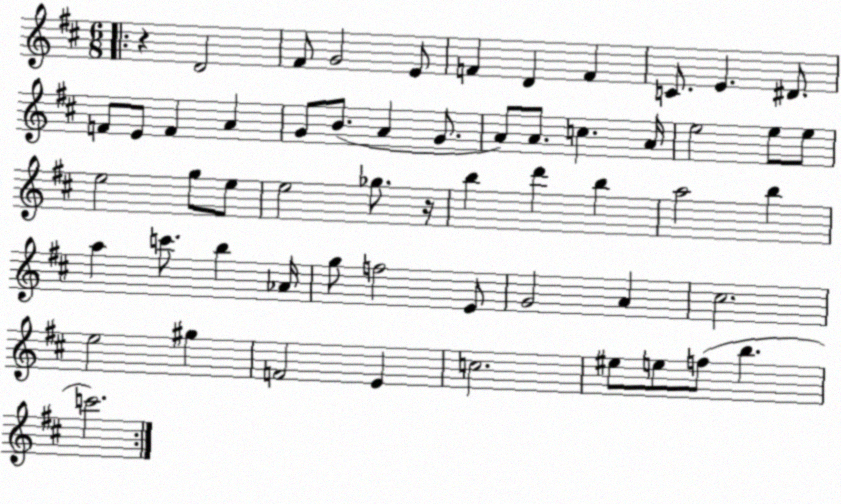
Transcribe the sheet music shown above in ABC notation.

X:1
T:
M:6/8
L:1/8
K:D
|: z2 D4 | F G4 E | =F2 D2 =F2 | =C3/2 E3 ^D3/2 |
=F E =F2 A2 | G (B3/2 A2 G3/2 | A) A3/2 =c3 A/2 | e4 e e |
e4 g e | e4 _g3/2 z/2 | b2 d'2 b2 | a4 b2 |
a2 =c'3/2 b2 _A/2 | g =f4 E | G4 A2 | c6 |
e4 ^g2 | =F4 E2 | =c6 | ^e =e (=f b3 |
=c'6) :|